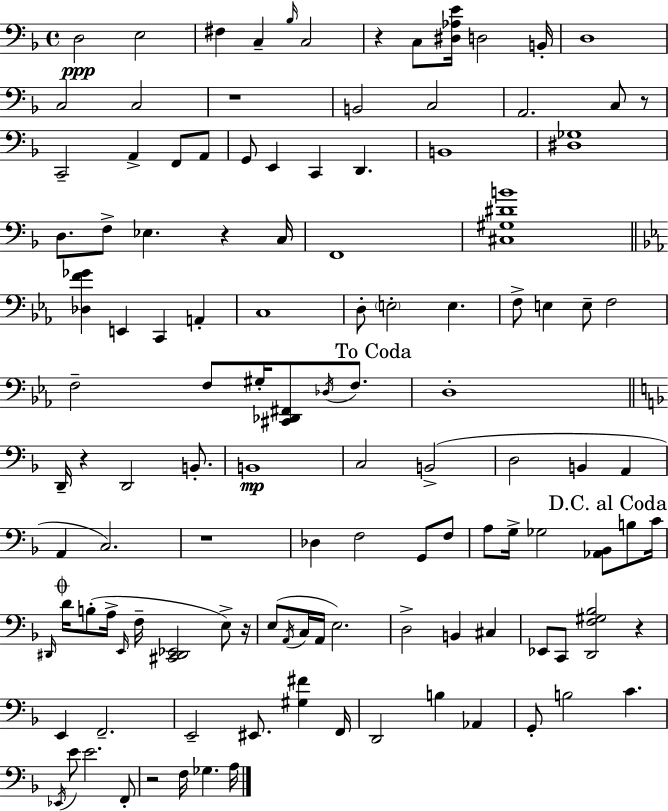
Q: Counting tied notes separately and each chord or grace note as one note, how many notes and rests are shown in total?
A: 120